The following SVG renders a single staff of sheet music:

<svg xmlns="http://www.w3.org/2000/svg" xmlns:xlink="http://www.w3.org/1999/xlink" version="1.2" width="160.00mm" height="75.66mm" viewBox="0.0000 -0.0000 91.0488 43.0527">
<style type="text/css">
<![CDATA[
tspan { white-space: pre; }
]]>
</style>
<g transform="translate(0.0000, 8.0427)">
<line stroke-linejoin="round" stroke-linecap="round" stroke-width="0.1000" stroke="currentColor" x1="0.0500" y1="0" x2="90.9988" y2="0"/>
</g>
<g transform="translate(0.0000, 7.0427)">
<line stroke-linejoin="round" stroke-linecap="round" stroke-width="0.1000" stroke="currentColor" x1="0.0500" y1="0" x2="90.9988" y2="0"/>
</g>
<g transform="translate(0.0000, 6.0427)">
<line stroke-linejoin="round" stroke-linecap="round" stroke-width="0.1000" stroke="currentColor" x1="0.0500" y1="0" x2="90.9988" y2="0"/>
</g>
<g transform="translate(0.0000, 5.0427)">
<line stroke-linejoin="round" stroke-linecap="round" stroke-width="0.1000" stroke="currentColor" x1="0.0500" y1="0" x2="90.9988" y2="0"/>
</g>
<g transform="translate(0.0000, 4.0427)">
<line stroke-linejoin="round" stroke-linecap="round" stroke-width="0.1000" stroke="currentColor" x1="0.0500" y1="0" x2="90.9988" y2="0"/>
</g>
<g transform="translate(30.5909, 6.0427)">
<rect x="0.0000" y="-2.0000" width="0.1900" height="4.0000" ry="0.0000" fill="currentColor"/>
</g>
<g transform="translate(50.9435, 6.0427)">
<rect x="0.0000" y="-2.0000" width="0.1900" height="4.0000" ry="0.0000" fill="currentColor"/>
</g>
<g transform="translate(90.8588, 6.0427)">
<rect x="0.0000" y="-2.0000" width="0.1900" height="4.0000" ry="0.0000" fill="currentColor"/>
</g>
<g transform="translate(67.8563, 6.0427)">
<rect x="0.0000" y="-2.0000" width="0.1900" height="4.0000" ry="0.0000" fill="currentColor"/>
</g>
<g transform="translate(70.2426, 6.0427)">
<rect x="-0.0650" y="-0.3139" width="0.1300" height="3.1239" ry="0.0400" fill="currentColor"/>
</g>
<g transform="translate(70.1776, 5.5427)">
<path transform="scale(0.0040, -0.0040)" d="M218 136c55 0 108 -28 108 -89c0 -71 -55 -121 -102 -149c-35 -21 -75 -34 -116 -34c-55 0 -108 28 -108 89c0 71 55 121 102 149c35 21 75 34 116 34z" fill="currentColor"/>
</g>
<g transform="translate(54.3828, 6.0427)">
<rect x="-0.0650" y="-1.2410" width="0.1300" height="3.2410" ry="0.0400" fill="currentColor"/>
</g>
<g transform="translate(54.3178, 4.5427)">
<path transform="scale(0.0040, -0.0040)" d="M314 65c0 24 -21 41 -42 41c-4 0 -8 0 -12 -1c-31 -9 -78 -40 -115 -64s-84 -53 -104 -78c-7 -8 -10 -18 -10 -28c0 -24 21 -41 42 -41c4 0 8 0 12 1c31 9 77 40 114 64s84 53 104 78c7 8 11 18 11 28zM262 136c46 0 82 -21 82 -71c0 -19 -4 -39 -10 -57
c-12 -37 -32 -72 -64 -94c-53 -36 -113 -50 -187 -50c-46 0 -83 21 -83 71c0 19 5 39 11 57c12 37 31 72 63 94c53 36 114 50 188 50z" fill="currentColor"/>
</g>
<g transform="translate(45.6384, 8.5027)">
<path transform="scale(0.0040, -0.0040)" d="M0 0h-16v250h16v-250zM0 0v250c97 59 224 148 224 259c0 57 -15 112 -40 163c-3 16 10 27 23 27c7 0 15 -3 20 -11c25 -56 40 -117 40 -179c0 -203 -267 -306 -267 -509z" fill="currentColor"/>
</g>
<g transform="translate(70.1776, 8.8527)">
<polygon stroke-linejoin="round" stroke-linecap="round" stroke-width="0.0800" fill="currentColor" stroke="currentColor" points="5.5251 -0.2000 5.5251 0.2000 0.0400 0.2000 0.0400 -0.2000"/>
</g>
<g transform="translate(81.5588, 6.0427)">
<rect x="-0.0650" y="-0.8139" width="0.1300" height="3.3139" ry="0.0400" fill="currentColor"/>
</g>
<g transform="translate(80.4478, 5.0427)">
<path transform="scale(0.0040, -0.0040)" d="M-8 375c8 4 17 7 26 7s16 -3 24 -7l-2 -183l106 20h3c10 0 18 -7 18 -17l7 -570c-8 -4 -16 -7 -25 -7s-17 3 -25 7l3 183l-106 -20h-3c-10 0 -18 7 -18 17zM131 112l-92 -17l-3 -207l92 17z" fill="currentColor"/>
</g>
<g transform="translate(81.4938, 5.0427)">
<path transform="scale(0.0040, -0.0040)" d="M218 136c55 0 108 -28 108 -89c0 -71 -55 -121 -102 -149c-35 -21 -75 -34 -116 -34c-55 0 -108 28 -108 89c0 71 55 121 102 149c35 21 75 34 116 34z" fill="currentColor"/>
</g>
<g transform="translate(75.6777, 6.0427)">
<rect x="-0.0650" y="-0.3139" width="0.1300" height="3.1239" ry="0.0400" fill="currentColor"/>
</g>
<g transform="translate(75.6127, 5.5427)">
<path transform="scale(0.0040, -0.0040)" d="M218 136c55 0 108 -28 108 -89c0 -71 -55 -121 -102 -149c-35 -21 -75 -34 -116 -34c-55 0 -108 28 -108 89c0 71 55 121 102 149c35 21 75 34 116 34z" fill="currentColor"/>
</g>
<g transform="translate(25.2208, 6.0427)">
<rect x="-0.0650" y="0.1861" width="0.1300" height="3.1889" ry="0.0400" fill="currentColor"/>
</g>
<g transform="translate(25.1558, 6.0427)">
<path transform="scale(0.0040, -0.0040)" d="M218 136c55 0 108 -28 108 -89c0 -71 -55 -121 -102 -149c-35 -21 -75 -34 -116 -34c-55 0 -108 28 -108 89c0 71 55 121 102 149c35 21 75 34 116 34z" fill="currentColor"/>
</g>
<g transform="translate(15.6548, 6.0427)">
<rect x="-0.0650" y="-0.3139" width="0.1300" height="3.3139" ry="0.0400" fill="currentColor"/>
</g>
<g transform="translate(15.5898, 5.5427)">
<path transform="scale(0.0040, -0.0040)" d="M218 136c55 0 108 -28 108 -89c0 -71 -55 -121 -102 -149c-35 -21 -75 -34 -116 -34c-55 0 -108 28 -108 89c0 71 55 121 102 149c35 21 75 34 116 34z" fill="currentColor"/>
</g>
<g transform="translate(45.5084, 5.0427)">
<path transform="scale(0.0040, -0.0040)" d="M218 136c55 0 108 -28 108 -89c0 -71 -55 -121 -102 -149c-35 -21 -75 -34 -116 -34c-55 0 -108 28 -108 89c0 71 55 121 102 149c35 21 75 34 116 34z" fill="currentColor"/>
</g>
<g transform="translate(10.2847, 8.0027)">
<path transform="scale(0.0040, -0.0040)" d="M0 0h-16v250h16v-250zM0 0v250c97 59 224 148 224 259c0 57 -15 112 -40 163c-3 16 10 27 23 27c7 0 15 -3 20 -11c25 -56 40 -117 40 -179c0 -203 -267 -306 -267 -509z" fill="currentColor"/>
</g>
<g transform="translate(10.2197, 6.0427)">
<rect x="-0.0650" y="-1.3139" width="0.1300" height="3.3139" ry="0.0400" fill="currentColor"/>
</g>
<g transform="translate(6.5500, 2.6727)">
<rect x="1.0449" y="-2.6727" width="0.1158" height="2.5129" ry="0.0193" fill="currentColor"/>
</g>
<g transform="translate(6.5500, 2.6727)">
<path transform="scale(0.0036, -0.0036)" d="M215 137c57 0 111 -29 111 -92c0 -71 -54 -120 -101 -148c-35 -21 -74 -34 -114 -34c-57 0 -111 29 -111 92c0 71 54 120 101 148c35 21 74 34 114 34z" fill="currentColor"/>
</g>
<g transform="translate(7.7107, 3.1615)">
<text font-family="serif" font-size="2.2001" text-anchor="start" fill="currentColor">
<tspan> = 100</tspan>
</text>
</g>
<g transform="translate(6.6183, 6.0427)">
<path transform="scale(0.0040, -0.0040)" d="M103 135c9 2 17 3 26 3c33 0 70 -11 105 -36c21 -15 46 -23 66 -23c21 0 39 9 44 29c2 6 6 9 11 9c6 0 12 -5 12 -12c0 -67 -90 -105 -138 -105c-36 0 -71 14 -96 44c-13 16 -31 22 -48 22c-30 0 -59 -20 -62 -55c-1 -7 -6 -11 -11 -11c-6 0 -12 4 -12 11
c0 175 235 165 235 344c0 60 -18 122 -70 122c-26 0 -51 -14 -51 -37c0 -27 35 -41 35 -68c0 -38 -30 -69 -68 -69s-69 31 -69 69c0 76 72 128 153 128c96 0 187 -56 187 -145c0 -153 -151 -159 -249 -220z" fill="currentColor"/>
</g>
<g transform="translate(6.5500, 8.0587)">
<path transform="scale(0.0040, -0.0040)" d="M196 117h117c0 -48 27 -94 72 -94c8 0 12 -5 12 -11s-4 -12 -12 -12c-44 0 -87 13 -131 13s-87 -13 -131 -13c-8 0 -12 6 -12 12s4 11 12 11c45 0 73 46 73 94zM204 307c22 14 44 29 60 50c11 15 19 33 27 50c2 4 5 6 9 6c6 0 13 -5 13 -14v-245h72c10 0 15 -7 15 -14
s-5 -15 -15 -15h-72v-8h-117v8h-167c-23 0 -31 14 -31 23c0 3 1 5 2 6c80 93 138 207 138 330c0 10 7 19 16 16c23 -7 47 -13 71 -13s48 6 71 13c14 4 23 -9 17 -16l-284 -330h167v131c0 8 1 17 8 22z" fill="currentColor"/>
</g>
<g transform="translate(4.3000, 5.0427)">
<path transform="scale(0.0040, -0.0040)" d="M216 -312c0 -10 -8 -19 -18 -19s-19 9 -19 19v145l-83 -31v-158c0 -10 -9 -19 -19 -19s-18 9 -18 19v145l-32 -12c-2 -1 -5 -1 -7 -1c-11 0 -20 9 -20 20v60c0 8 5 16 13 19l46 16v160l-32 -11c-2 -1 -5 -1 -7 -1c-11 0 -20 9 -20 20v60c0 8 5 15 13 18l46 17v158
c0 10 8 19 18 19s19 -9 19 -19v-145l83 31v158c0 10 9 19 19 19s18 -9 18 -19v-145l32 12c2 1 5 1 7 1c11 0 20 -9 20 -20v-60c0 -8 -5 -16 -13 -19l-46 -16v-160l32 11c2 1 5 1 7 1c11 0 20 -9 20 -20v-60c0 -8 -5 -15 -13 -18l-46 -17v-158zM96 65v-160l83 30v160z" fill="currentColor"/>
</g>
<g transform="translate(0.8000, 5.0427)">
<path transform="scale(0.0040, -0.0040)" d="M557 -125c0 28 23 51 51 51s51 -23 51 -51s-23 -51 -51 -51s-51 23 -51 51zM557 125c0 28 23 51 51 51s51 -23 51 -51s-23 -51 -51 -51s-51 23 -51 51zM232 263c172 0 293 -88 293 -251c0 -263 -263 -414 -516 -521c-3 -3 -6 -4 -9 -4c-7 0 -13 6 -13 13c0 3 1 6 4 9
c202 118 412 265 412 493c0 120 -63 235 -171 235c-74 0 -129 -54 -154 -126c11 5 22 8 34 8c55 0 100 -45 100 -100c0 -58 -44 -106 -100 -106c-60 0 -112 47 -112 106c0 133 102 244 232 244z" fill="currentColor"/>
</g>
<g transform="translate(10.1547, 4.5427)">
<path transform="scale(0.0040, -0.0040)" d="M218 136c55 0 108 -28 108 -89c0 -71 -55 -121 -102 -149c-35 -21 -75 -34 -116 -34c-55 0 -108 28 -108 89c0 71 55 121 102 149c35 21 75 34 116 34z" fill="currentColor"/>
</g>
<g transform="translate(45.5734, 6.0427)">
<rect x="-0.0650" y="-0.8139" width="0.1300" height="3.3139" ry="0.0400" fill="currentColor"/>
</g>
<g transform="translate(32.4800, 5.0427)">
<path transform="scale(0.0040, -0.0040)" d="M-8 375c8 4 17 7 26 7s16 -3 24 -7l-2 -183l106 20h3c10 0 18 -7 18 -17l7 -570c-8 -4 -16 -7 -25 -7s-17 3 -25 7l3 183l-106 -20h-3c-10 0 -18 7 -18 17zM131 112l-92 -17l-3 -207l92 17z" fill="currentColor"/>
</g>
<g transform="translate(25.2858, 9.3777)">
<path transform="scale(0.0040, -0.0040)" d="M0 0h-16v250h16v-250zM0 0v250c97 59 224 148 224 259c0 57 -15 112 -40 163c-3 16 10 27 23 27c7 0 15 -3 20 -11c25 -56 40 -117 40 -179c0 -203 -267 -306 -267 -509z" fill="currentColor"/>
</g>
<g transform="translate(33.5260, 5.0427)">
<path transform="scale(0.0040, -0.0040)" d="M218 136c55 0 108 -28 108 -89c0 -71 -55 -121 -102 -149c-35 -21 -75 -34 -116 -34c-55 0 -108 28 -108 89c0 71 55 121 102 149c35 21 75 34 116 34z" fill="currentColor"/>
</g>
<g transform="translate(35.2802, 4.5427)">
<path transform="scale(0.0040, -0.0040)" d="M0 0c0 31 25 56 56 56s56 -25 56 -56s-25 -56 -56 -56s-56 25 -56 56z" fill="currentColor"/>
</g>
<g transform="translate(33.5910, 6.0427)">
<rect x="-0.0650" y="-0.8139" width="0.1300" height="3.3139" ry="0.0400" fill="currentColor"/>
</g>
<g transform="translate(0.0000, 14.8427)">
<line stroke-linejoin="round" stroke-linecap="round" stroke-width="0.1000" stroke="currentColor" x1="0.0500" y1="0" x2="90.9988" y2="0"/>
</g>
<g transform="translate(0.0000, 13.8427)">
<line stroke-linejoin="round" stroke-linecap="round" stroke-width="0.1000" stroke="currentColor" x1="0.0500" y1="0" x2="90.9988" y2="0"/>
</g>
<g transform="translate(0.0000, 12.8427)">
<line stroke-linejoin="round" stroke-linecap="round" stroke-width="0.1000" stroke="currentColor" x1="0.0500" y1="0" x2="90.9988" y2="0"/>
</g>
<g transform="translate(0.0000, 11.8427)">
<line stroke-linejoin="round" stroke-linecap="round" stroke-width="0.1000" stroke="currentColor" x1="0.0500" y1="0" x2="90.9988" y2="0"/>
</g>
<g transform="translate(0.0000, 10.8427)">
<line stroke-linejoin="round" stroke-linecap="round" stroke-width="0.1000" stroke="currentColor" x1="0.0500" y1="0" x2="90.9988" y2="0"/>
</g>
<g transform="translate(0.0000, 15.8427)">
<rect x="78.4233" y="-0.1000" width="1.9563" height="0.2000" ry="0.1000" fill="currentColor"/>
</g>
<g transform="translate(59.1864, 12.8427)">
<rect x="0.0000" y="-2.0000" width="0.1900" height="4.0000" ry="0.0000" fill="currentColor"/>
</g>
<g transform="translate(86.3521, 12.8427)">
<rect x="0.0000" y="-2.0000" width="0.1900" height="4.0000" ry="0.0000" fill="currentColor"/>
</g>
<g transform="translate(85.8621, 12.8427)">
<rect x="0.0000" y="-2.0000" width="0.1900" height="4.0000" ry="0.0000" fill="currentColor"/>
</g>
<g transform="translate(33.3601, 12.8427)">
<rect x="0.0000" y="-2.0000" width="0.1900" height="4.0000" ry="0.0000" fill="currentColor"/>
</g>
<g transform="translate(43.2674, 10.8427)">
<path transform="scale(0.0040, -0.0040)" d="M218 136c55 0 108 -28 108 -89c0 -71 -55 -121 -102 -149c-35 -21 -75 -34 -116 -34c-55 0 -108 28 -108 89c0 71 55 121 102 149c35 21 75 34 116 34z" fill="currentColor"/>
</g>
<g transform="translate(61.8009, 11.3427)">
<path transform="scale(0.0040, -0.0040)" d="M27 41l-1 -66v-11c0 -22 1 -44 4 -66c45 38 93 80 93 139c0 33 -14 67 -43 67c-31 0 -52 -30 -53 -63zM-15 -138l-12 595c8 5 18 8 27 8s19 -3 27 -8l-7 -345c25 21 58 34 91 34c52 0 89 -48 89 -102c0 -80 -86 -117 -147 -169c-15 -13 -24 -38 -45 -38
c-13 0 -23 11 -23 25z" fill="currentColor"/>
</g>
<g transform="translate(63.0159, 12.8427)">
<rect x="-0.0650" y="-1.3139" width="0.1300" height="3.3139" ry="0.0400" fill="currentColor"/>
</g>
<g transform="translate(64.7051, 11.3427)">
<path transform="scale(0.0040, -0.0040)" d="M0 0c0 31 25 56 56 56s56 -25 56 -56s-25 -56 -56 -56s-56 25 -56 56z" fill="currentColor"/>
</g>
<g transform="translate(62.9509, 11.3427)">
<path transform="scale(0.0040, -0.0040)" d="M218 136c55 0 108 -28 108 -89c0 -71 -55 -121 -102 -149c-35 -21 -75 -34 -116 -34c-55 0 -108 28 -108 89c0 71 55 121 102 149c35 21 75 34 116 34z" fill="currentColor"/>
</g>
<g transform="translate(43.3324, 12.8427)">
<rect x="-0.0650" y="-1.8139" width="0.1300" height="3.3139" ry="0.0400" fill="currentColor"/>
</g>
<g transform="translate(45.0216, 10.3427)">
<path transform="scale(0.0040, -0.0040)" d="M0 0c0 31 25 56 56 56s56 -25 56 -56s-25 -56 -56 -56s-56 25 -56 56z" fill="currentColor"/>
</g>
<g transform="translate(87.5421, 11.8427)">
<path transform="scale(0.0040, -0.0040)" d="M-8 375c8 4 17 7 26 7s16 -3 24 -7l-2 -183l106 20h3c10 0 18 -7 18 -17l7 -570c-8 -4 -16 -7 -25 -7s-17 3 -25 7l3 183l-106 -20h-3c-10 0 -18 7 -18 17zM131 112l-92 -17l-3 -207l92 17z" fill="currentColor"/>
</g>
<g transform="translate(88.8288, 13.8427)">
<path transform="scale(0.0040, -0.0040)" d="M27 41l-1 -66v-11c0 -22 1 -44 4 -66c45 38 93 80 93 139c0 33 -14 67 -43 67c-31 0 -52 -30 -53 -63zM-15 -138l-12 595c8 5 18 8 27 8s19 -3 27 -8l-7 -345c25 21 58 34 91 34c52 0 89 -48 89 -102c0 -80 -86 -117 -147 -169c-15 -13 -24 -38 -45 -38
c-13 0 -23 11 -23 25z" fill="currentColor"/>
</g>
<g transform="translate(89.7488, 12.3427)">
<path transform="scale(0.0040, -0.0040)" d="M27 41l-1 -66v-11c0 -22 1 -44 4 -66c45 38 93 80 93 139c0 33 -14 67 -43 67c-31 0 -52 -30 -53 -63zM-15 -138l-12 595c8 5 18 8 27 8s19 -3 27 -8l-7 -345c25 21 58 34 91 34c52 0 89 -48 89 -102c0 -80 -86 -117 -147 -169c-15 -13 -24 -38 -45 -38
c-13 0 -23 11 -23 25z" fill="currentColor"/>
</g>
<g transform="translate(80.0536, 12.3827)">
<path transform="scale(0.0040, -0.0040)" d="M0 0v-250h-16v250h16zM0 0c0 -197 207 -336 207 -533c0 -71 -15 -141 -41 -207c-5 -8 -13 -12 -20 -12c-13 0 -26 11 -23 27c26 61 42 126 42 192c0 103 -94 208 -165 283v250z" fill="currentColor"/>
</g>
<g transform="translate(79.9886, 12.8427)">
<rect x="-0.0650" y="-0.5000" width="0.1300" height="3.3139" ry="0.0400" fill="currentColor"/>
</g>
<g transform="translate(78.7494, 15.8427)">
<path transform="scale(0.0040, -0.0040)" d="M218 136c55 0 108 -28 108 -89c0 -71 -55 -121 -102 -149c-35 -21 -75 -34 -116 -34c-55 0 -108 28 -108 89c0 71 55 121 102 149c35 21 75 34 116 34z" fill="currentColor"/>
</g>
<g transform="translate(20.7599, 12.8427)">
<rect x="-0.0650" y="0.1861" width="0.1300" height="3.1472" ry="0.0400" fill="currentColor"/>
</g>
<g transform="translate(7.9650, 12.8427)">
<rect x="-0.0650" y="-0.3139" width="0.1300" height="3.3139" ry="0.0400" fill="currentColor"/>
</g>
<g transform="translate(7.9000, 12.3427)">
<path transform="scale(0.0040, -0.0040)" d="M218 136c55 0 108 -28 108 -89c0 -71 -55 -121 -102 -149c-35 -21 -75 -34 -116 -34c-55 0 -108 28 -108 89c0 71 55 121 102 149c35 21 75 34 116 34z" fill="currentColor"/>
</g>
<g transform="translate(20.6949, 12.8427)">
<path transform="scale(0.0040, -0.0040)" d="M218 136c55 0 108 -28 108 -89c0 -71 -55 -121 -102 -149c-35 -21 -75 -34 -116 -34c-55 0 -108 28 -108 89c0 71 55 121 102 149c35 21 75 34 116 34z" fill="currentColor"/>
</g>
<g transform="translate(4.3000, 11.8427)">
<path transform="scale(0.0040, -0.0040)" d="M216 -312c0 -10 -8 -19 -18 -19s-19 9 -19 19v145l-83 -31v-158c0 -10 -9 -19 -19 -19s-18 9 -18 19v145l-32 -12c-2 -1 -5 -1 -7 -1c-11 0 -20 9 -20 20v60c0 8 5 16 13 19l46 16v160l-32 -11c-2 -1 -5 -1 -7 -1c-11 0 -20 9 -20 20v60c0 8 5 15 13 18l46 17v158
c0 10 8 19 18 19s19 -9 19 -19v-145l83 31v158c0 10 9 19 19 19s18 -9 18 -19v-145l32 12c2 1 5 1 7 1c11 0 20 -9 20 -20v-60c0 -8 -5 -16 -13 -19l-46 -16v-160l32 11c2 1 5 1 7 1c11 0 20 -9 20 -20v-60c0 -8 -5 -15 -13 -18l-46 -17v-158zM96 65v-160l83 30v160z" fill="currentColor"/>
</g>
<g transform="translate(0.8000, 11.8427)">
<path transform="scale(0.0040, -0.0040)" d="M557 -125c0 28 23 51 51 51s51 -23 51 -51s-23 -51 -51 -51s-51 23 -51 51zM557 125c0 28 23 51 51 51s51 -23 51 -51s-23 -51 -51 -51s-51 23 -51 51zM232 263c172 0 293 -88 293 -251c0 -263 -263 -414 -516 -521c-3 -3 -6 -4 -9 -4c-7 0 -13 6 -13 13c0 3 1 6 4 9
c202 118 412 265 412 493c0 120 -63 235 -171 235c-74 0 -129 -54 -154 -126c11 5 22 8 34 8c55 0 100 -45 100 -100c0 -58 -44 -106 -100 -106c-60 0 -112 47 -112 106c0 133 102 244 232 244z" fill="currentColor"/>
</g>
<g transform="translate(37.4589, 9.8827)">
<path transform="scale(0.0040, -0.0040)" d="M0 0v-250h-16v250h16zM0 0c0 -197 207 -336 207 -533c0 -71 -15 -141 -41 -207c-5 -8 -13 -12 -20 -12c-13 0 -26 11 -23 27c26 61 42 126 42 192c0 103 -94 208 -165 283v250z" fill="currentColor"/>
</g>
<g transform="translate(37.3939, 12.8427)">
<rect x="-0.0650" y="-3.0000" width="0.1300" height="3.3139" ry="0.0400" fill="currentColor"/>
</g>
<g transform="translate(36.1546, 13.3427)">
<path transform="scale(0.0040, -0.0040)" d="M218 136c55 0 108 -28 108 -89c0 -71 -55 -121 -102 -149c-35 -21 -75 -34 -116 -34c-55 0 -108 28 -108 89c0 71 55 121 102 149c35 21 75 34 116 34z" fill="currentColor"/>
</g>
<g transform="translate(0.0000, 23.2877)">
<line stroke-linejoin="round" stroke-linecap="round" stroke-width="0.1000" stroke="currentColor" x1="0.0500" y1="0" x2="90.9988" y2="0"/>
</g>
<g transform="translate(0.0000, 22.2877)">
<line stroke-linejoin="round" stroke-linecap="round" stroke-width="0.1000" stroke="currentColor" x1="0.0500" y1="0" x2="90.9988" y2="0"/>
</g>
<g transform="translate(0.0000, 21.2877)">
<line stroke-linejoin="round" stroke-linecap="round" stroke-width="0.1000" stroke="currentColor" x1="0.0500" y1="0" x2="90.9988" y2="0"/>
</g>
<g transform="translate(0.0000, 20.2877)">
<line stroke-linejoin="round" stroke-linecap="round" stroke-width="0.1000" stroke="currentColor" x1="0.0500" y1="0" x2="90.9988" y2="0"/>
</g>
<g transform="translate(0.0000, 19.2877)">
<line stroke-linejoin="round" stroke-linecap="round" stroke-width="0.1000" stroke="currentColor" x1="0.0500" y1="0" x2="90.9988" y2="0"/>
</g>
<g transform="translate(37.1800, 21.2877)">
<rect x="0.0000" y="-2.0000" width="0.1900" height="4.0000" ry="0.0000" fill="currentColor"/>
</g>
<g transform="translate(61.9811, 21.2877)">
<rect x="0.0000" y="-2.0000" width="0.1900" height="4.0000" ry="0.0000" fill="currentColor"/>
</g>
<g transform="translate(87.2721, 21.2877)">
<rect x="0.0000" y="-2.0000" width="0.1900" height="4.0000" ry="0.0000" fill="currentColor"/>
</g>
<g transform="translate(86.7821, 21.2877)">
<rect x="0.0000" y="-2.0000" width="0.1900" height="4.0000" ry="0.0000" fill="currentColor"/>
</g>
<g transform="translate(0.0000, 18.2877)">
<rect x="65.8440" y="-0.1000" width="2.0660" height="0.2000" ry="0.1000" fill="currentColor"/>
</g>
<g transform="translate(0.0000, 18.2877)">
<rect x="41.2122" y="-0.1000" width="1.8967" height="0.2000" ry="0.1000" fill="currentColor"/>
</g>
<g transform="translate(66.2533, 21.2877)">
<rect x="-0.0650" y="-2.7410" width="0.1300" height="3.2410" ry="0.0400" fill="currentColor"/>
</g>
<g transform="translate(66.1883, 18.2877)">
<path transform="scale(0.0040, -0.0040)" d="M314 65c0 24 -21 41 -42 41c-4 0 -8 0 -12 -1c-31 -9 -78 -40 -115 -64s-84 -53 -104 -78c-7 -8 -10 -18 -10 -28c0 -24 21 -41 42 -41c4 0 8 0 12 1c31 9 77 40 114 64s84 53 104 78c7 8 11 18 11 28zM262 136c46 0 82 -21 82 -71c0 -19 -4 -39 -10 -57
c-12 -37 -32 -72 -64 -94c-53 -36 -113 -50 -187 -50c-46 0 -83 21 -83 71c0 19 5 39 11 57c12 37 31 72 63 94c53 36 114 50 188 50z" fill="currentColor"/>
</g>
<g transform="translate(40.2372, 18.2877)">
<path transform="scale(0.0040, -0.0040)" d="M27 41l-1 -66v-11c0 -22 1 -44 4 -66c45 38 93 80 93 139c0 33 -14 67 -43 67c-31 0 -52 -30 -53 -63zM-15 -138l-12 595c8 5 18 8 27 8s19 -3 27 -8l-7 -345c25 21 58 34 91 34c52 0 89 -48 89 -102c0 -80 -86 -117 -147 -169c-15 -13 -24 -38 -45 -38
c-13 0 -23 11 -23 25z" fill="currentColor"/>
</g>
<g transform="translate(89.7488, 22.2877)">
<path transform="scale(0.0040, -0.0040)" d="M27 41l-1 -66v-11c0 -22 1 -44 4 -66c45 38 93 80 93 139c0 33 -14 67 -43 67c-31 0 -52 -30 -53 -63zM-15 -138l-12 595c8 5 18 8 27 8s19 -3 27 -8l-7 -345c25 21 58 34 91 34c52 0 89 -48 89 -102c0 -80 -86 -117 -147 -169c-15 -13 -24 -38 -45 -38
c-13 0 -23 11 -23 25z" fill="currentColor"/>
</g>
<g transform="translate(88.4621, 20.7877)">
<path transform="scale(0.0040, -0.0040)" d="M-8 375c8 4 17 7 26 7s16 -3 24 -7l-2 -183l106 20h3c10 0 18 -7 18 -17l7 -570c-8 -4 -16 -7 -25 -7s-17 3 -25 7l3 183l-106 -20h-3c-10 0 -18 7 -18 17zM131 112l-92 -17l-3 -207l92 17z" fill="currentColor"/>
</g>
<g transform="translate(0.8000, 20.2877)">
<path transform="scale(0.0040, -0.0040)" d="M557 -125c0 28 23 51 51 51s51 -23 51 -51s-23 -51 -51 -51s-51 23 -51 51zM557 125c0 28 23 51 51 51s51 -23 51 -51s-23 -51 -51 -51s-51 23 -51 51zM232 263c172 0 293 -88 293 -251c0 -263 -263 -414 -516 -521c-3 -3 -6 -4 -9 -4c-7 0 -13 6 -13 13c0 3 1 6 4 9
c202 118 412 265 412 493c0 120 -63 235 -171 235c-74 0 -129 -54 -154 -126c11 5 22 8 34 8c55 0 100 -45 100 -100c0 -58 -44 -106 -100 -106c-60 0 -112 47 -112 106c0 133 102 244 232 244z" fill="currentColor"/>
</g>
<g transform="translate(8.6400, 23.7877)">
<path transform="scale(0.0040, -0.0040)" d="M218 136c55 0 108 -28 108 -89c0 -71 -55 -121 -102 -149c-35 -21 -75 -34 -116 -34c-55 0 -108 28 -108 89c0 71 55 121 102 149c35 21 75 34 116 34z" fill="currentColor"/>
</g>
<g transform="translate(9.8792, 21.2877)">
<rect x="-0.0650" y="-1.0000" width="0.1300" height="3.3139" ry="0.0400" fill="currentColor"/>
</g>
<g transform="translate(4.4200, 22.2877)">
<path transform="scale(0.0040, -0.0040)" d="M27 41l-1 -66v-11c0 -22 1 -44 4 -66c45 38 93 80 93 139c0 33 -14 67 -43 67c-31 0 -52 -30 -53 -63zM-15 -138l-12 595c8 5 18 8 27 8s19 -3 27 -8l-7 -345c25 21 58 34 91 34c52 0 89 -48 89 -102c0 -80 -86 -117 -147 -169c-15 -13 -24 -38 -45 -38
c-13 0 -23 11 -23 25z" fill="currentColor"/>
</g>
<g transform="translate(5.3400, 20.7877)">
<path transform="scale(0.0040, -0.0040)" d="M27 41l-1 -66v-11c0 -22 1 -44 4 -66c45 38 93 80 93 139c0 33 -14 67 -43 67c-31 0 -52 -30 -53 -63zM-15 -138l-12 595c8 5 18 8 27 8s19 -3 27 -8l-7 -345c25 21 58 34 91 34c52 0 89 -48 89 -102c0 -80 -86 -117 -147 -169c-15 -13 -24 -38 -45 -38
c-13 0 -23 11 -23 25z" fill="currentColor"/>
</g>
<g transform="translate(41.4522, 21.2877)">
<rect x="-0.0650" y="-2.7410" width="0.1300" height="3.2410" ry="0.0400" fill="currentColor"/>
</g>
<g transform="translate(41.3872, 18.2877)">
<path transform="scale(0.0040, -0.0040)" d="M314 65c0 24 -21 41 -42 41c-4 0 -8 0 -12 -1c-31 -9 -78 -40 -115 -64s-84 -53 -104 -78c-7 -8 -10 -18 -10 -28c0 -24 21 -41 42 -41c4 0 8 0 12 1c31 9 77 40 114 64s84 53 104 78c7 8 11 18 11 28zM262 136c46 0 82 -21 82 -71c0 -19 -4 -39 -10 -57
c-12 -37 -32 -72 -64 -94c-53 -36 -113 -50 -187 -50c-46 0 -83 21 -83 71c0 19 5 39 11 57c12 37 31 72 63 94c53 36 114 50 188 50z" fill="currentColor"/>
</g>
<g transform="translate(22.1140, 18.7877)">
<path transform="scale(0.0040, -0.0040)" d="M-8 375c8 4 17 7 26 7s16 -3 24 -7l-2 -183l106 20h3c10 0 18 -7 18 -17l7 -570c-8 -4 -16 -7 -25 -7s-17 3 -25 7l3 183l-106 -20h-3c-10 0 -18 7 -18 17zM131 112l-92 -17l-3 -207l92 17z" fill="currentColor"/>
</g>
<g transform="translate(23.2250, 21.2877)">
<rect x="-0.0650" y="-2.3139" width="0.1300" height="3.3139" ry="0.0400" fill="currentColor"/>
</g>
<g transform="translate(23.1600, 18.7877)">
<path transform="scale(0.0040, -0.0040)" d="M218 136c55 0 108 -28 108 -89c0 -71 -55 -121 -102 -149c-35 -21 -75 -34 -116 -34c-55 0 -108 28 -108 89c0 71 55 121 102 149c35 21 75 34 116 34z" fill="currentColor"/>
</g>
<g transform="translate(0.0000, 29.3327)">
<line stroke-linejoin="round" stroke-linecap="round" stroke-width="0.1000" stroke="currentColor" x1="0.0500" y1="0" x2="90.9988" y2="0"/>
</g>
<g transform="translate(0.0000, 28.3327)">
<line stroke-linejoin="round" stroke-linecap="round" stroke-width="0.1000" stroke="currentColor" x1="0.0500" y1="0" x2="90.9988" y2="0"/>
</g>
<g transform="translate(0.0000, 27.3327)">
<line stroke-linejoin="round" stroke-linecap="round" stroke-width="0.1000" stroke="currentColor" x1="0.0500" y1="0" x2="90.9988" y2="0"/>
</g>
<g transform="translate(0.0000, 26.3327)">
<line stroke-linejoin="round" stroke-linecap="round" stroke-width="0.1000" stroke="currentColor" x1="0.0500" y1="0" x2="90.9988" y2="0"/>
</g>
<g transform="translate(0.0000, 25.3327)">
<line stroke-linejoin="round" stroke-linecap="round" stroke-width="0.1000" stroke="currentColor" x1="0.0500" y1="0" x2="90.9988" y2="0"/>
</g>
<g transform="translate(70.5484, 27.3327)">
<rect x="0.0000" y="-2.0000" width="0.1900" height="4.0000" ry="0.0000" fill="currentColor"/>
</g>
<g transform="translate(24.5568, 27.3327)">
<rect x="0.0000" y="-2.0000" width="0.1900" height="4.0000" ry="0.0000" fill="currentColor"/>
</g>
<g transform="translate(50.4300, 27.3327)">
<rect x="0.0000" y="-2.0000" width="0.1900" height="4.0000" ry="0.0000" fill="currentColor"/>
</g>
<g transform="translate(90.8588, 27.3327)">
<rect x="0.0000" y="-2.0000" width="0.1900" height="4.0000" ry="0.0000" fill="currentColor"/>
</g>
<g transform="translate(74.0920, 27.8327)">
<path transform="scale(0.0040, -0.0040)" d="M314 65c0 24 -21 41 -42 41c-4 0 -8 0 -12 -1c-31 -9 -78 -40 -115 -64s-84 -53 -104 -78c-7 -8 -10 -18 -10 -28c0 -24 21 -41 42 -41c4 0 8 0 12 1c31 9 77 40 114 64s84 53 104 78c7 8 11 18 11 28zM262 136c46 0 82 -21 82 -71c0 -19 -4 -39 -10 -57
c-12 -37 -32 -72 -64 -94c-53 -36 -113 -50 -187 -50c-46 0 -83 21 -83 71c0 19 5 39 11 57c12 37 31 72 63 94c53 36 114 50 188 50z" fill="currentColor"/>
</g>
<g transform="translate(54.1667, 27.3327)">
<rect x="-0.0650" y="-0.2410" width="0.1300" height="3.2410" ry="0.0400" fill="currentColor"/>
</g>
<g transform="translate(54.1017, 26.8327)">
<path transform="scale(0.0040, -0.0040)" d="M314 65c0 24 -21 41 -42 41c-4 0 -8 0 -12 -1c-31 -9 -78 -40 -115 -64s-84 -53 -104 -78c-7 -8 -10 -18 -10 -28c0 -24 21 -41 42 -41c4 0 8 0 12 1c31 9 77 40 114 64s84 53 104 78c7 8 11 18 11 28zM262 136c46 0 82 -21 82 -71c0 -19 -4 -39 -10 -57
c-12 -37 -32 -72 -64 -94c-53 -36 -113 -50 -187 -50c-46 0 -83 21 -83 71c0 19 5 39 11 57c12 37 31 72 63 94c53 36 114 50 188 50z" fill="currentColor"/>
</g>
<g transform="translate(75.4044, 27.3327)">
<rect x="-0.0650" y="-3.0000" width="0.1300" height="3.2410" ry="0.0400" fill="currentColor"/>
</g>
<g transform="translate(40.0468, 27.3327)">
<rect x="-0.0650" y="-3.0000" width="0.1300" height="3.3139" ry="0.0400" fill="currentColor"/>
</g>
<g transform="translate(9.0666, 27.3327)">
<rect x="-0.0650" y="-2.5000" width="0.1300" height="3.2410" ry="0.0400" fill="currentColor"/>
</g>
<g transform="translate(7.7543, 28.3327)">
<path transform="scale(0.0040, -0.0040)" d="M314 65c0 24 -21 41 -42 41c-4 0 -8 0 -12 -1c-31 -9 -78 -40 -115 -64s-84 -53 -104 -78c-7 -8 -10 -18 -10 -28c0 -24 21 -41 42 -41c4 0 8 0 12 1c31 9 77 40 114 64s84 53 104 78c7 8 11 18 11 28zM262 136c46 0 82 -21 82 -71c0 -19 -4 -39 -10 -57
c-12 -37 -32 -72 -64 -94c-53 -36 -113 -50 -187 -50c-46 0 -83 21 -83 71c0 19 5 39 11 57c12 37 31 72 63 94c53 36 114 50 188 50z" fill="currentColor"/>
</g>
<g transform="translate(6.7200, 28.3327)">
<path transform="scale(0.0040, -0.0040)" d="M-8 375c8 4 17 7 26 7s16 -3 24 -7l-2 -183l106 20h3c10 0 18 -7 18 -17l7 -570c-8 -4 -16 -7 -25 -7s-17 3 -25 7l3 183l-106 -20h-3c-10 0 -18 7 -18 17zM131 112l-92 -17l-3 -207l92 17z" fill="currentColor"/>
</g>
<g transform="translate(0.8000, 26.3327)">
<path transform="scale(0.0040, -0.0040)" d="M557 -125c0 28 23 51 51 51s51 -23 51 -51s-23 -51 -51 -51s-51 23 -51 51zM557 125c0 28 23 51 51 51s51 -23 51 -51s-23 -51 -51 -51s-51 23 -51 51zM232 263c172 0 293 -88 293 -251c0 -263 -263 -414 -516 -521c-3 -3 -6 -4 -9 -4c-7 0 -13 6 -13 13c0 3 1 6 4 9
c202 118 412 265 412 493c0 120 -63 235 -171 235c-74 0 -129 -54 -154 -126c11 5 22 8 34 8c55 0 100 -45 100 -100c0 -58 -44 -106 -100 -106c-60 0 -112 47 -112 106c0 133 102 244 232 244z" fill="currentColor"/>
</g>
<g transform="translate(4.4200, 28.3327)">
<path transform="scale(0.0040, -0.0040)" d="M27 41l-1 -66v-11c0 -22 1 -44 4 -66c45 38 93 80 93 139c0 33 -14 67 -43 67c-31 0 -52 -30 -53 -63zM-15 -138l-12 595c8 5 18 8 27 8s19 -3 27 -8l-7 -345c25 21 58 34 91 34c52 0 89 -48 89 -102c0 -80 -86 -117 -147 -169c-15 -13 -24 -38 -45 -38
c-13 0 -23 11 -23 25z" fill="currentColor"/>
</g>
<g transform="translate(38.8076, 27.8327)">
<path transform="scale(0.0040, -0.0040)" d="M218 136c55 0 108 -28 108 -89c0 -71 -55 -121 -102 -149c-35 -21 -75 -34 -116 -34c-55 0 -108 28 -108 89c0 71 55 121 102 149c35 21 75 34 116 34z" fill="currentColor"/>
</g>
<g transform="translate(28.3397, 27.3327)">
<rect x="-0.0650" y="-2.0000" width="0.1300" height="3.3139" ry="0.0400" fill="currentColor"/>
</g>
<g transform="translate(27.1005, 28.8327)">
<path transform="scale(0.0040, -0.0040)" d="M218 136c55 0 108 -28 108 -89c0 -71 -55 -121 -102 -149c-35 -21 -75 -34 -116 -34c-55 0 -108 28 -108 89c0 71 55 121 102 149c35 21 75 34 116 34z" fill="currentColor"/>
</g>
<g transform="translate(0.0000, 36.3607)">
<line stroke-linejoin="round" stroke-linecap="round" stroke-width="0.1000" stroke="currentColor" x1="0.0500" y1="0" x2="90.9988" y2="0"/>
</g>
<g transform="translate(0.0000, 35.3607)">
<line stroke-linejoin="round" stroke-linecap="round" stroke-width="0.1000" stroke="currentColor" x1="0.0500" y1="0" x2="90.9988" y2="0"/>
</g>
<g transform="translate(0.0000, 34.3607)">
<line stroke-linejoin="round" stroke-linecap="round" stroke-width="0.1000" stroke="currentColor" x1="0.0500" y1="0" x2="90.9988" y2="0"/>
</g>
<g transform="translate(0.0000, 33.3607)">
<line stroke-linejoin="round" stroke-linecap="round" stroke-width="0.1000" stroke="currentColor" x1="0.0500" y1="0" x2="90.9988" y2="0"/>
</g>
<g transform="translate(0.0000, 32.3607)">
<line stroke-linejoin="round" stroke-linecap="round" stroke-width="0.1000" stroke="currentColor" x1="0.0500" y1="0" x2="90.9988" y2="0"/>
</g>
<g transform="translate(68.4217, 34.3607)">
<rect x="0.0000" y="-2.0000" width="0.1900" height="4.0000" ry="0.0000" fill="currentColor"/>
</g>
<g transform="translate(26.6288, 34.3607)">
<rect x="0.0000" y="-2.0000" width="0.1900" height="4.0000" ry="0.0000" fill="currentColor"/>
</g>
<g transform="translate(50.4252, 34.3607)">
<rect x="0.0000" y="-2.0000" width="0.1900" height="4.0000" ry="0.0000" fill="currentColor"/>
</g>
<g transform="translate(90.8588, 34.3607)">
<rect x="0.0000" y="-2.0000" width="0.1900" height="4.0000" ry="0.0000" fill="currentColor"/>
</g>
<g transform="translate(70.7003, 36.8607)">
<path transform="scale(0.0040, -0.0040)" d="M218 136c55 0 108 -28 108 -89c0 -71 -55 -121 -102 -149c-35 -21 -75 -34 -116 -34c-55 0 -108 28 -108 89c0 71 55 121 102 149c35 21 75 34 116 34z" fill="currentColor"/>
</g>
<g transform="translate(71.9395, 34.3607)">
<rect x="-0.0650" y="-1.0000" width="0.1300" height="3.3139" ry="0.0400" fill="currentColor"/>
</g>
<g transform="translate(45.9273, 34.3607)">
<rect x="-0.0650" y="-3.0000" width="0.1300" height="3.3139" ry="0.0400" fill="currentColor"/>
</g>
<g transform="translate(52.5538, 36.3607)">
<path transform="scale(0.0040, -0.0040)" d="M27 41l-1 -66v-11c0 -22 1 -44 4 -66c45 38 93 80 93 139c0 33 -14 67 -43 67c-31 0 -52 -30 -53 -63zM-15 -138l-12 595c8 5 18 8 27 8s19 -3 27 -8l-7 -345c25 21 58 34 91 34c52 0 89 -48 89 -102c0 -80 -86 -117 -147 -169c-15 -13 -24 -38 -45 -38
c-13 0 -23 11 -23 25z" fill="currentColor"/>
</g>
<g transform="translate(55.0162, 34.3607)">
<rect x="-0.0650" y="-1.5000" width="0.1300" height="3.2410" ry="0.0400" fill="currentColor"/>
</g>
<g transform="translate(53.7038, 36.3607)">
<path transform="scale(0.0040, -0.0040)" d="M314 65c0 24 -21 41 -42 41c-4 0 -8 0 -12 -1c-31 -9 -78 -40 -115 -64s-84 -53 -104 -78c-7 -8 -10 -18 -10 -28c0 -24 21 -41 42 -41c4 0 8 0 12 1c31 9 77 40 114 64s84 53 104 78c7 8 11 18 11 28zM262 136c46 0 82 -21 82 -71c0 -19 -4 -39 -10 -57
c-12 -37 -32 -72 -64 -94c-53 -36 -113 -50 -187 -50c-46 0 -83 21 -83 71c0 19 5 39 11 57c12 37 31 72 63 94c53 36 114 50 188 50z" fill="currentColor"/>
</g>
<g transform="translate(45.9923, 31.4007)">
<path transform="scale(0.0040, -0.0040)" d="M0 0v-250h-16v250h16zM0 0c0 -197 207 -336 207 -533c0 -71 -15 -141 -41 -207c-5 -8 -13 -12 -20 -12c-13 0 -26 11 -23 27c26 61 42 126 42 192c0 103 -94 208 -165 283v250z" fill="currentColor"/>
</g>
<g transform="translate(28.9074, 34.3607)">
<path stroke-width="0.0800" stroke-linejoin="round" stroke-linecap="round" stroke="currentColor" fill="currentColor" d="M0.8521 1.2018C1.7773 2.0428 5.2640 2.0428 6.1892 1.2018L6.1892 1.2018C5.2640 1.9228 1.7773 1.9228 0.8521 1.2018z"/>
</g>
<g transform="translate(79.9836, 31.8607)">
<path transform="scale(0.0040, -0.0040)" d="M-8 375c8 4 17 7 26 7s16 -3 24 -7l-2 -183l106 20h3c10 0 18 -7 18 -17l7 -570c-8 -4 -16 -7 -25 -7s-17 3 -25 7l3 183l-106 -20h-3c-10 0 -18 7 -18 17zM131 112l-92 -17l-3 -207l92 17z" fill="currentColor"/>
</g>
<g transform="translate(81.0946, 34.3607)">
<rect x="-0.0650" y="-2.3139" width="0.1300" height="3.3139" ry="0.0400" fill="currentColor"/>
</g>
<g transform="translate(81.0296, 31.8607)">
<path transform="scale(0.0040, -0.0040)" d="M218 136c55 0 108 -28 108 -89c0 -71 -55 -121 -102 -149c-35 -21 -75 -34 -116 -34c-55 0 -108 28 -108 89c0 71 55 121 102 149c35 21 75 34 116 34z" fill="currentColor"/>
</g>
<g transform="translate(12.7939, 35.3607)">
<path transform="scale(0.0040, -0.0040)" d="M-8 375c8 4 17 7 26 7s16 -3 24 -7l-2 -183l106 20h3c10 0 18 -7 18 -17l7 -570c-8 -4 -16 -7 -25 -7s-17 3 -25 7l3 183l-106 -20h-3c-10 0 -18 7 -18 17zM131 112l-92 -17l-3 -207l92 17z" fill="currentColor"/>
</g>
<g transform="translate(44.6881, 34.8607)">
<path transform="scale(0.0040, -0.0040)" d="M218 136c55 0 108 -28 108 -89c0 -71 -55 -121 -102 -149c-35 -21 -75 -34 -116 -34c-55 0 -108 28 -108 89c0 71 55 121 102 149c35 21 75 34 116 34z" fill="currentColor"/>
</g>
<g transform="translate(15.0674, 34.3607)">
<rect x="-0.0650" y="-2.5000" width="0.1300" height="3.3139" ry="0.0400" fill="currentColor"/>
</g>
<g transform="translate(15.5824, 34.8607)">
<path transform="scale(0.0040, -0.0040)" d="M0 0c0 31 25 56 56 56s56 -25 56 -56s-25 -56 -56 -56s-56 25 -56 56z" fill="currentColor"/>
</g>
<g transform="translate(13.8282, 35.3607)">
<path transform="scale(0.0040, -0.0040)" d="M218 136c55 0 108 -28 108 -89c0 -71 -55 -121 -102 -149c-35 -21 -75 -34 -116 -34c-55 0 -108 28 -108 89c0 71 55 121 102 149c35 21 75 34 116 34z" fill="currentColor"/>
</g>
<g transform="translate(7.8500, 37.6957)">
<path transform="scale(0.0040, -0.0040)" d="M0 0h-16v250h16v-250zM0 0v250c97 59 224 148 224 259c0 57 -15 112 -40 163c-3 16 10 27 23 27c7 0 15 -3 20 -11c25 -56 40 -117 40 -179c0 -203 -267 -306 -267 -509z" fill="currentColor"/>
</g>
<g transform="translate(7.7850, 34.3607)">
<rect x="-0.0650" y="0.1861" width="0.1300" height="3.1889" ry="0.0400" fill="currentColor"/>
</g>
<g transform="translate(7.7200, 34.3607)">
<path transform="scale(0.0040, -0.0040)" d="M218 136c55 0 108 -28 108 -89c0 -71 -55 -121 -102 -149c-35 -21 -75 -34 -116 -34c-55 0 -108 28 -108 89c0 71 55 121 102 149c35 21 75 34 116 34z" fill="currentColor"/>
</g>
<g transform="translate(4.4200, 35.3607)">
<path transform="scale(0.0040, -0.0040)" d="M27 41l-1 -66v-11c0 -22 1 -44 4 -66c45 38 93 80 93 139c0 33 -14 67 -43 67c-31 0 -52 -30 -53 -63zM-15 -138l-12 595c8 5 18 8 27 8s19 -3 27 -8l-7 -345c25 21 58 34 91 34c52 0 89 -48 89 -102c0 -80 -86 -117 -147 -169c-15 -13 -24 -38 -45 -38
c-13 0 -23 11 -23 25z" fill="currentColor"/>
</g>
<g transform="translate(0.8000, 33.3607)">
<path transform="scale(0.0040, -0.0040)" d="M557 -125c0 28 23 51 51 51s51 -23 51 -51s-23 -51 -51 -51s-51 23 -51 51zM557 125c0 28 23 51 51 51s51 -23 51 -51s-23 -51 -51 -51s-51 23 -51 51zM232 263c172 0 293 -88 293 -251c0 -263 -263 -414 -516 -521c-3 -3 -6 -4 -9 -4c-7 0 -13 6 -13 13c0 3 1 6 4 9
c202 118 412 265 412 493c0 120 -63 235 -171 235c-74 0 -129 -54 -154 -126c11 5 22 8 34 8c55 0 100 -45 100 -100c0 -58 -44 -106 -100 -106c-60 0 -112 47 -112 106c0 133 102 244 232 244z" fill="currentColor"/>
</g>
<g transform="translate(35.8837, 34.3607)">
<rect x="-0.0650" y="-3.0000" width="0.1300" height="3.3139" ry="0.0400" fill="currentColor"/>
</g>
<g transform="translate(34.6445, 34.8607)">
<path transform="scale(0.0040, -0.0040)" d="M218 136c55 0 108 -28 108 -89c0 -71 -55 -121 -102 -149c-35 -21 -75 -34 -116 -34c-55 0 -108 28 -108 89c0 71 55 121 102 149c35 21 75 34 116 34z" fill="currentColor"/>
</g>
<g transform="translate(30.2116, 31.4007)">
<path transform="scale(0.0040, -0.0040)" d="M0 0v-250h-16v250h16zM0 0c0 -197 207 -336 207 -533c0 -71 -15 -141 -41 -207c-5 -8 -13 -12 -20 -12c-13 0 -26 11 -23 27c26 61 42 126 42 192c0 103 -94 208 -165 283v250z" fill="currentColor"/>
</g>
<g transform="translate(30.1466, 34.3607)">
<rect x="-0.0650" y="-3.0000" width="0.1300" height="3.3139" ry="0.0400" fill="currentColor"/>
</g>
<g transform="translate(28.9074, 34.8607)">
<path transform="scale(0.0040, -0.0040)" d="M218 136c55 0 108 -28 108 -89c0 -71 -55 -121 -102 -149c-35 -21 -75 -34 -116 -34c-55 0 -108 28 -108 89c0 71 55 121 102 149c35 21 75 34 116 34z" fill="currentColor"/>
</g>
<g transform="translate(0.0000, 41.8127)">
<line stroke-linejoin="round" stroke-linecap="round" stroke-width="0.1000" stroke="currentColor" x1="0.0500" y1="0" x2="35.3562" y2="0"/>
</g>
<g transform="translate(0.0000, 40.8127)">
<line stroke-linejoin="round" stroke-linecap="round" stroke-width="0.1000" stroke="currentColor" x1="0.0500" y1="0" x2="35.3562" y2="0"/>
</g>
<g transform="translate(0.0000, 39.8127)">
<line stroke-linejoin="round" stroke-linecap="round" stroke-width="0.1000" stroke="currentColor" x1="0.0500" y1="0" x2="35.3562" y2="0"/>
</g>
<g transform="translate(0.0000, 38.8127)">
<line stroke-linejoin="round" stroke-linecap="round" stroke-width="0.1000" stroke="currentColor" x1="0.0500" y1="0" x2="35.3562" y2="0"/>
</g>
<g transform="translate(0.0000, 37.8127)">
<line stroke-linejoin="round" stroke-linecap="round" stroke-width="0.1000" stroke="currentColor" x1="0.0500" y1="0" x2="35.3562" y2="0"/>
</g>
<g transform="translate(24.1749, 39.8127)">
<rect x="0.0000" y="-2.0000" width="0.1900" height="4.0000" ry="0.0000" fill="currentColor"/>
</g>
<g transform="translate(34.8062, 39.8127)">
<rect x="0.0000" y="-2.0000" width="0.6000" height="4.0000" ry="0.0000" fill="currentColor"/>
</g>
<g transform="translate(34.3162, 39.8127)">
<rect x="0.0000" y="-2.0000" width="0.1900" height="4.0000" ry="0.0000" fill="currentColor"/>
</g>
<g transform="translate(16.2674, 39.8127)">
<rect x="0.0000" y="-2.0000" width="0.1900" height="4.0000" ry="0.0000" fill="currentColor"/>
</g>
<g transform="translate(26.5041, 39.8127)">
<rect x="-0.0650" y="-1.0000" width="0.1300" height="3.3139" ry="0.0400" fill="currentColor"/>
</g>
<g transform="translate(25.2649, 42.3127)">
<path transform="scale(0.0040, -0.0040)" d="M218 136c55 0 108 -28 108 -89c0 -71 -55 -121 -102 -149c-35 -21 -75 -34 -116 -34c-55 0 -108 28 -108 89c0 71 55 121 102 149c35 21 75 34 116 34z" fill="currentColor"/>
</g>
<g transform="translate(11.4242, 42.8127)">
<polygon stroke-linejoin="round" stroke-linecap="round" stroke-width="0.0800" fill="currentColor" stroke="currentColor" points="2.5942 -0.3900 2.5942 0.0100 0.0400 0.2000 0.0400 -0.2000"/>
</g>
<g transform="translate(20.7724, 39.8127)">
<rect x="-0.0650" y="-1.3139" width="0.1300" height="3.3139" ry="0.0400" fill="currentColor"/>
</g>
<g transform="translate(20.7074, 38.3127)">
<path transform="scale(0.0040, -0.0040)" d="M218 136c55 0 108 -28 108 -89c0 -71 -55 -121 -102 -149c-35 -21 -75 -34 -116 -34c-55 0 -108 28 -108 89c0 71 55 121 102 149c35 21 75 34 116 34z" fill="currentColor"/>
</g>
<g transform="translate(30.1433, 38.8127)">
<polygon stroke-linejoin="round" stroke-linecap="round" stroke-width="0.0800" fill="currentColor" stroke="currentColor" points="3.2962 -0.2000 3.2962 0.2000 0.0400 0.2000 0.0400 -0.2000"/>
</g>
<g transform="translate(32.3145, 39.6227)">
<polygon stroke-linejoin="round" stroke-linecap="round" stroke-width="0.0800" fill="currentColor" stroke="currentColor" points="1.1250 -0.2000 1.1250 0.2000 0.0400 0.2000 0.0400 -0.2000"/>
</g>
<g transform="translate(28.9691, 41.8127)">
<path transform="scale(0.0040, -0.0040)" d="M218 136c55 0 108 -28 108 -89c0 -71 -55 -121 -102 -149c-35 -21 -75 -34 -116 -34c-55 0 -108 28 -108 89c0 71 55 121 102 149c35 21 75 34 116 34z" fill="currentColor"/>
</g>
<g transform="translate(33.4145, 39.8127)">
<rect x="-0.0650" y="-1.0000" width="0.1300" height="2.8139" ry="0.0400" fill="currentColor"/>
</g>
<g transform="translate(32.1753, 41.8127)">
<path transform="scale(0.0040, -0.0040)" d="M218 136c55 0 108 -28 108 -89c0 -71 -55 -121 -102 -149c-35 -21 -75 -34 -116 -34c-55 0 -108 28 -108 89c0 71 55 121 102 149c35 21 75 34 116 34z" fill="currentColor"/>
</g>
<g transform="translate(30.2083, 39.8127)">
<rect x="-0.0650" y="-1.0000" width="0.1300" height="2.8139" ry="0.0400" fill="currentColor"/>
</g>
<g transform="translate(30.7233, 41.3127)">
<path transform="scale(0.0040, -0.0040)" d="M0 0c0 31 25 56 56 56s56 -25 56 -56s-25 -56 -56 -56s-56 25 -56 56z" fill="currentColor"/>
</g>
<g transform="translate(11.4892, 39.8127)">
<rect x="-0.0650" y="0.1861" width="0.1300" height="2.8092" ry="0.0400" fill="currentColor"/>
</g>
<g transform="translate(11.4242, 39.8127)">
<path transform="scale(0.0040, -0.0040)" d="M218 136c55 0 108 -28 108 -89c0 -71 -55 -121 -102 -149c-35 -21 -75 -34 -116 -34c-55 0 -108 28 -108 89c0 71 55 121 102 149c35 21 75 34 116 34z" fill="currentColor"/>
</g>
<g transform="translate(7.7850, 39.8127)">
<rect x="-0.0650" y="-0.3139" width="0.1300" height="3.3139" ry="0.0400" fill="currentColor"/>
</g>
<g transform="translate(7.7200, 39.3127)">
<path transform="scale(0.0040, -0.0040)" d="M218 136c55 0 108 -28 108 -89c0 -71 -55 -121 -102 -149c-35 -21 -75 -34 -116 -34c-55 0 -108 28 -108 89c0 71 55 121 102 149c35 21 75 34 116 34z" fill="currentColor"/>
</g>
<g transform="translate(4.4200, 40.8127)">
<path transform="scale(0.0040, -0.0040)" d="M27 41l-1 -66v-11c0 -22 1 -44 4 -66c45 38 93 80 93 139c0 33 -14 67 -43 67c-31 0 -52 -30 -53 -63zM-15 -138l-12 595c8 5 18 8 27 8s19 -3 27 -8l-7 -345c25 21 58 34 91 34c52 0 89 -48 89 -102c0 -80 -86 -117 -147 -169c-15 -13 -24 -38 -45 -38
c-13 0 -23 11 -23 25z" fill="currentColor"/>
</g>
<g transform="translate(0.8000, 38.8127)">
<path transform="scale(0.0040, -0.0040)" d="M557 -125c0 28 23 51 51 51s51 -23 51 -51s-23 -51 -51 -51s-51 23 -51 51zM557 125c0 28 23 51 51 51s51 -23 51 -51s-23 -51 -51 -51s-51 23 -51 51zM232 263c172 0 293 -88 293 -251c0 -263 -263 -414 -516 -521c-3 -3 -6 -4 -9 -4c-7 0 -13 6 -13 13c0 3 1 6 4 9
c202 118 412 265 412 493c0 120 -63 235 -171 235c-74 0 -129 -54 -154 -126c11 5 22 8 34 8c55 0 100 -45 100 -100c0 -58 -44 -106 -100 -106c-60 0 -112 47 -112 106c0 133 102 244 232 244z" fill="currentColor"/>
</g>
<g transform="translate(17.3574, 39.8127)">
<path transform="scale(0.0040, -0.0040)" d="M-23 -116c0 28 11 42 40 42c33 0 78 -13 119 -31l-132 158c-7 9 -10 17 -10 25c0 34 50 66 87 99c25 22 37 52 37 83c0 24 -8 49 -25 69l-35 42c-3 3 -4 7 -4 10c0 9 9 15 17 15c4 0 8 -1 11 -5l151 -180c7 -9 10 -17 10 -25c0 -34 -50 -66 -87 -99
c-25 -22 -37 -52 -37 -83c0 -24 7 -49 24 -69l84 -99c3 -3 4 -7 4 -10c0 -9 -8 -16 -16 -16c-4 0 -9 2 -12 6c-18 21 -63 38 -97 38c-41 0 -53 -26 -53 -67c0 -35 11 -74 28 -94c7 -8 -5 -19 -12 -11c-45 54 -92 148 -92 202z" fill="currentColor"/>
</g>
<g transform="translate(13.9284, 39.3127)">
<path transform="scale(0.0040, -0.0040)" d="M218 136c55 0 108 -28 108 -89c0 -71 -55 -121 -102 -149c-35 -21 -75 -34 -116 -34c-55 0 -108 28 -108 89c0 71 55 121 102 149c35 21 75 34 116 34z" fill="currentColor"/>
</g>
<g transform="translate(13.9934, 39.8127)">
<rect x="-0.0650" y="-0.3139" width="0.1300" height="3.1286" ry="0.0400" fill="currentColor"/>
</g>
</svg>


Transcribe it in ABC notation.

X:1
T:
M:2/4
L:1/8
Q:1/4=100
K:G clef=bass
G, E,2 D, | =F,3 =F, | G,4 | E, E, =F,2 |
E,2 D,2 | C, A,3 | _G,3 E,, ||
K:Bb clef=bass
F,,2 =B,2 | _C4 | C4 ||
K:F clef=bass
=B,,4 | A,,2 C,2 | E,4 | C,4 |
D, =B,,3 | C,- C,2 C, | _G,,4 | F,,2 =B,2 |
E,2 D, E, | z2 G,2 | F,,2 G,,3/2 G,,/2 |]